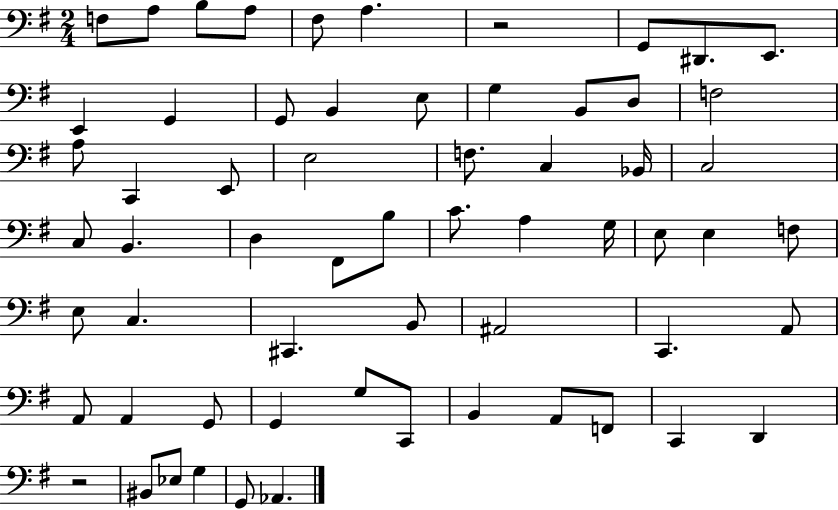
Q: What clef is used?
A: bass